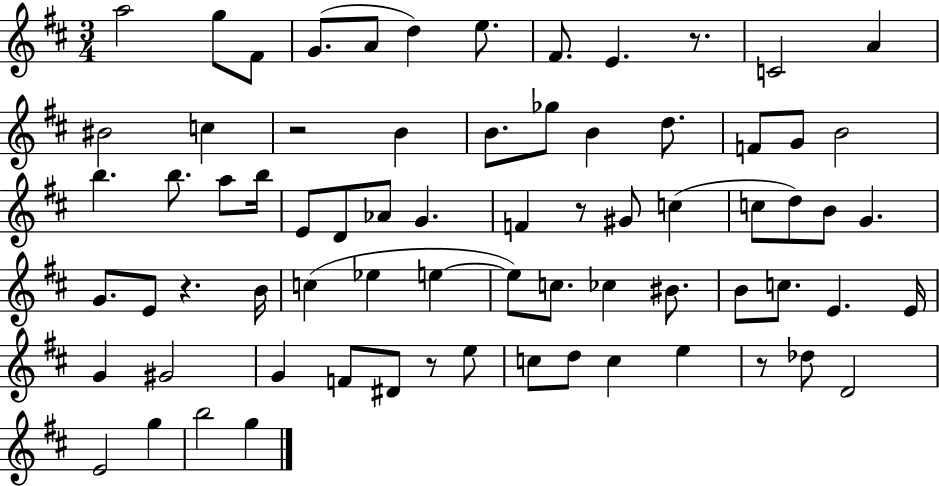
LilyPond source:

{
  \clef treble
  \numericTimeSignature
  \time 3/4
  \key d \major
  a''2 g''8 fis'8 | g'8.( a'8 d''4) e''8. | fis'8. e'4. r8. | c'2 a'4 | \break bis'2 c''4 | r2 b'4 | b'8. ges''8 b'4 d''8. | f'8 g'8 b'2 | \break b''4. b''8. a''8 b''16 | e'8 d'8 aes'8 g'4. | f'4 r8 gis'8 c''4( | c''8 d''8) b'8 g'4. | \break g'8. e'8 r4. b'16 | c''4( ees''4 e''4~ | e''8) c''8. ces''4 bis'8. | b'8 c''8. e'4. e'16 | \break g'4 gis'2 | g'4 f'8 dis'8 r8 e''8 | c''8 d''8 c''4 e''4 | r8 des''8 d'2 | \break e'2 g''4 | b''2 g''4 | \bar "|."
}